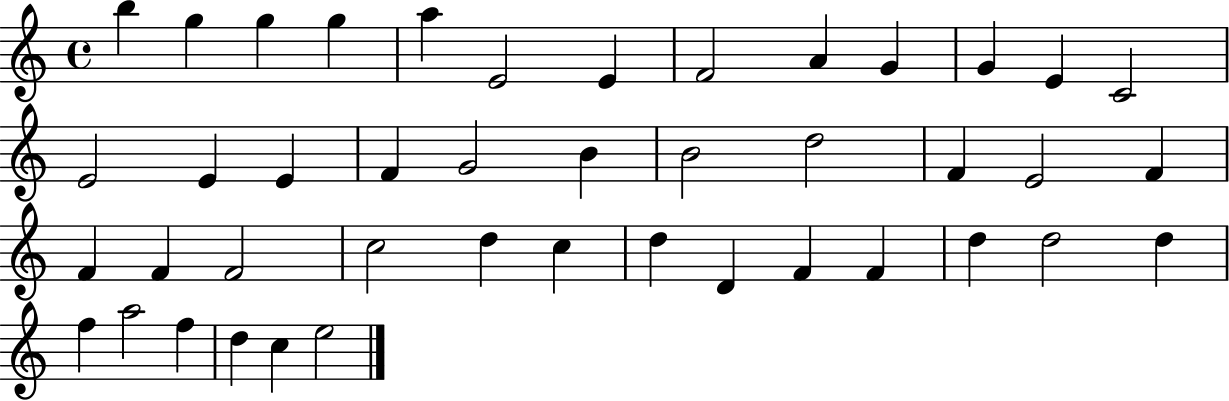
X:1
T:
M:C
L:1/8
K:C
b2 g2 g2 g2 | a2 E4 E2 | F4 A2 G2 | G2 E2 C4 |
E4 E2 E2 | F2 G4 B2 | B4 d4 | F2 E4 F2 |
F2 F2 F4 | c4 d2 c2 | d2 D2 F2 F2 | d2 d4 d2 |
f2 a4 f2 | d2 c2 e4 |]